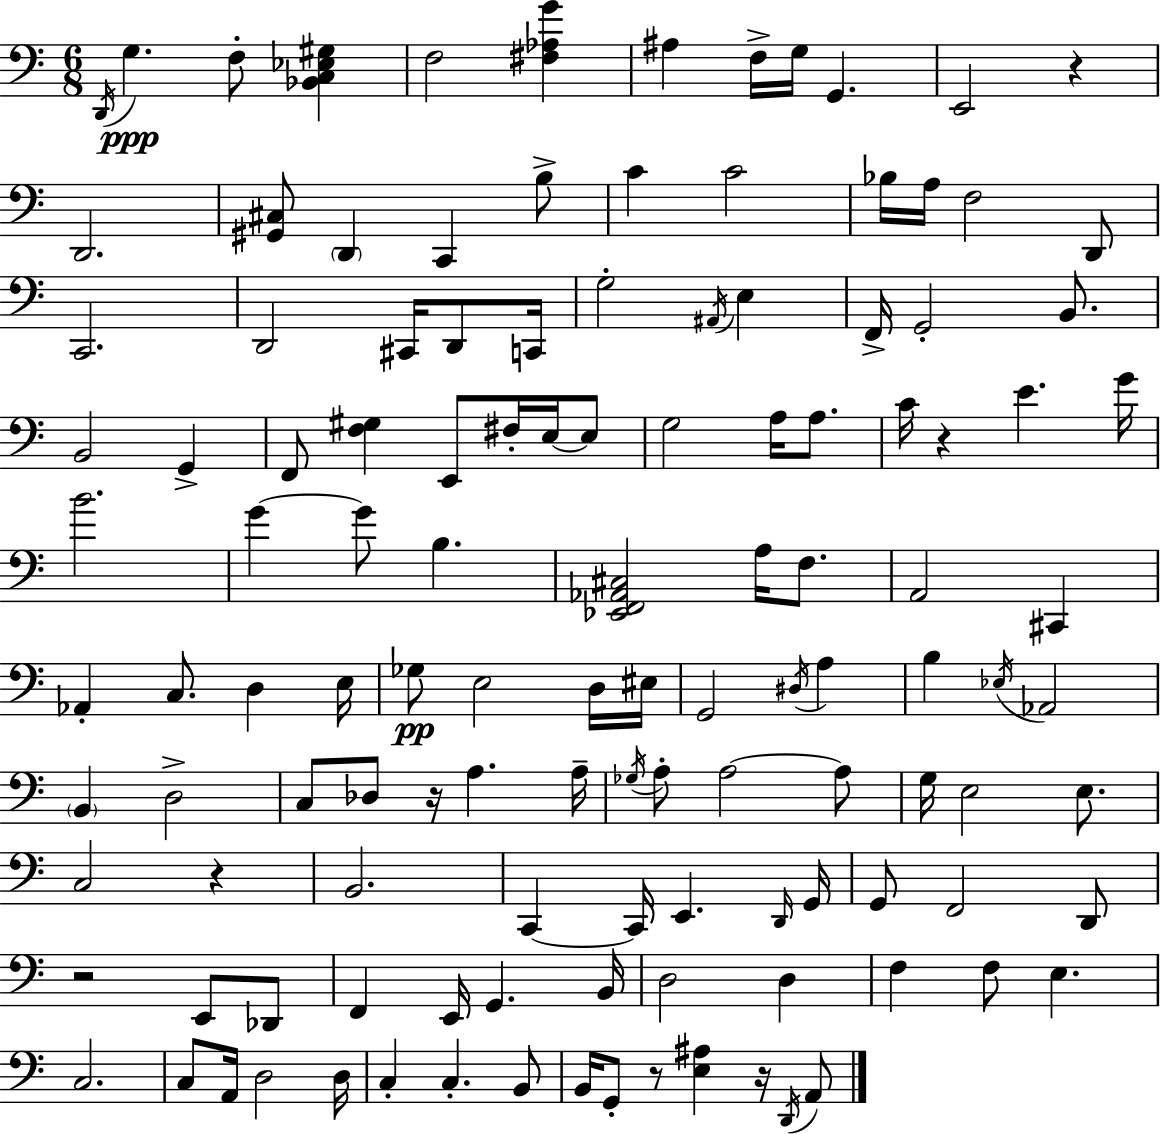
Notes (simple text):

{D2/s} G3/q. F3/e [Bb2,C3,Eb3,G#3]/q F3/h [F#3,Ab3,G4]/q A#3/q F3/s G3/s G2/q. E2/h R/q D2/h. [G#2,C#3]/e D2/q C2/q B3/e C4/q C4/h Bb3/s A3/s F3/h D2/e C2/h. D2/h C#2/s D2/e C2/s G3/h {A#2/s} E3/q F2/s G2/h B2/e. B2/h G2/q F2/e [F3,G#3]/q E2/e F#3/s E3/s E3/e G3/h A3/s A3/e. C4/s R/q E4/q. G4/s B4/h. G4/q G4/e B3/q. [Eb2,F2,Ab2,C#3]/h A3/s F3/e. A2/h C#2/q Ab2/q C3/e. D3/q E3/s Gb3/e E3/h D3/s E#3/s G2/h {D#3/s} A3/q B3/q {Eb3/s} Ab2/h B2/q D3/h C3/e Db3/e R/s A3/q. A3/s {Gb3/s} A3/e A3/h A3/e G3/s E3/h E3/e. C3/h R/q B2/h. C2/q C2/s E2/q. {D2/s} G2/s G2/e F2/h D2/e R/h E2/e Db2/e F2/q E2/s G2/q. B2/s D3/h D3/q F3/q F3/e E3/q. C3/h. C3/e A2/s D3/h D3/s C3/q C3/q. B2/e B2/s G2/e R/e [E3,A#3]/q R/s {D2/s} A2/e